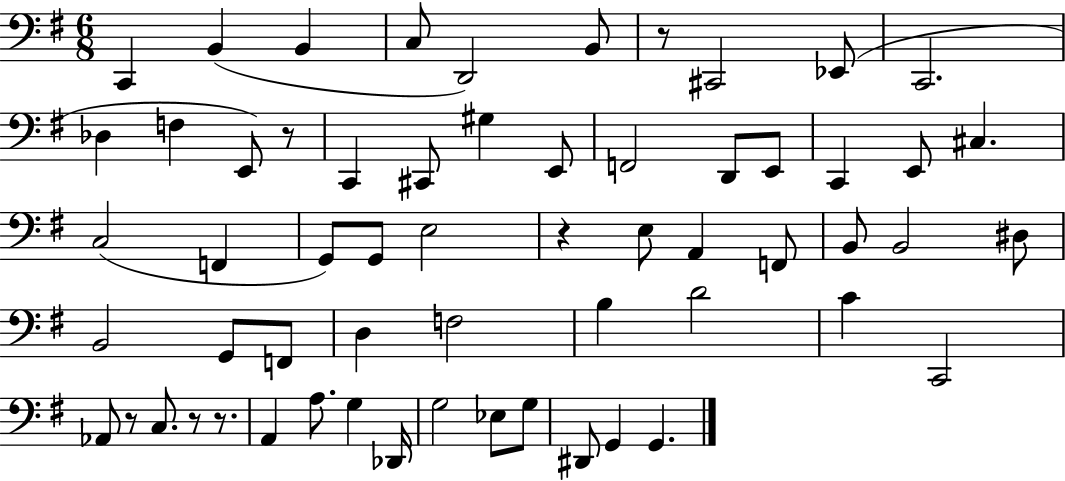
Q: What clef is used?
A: bass